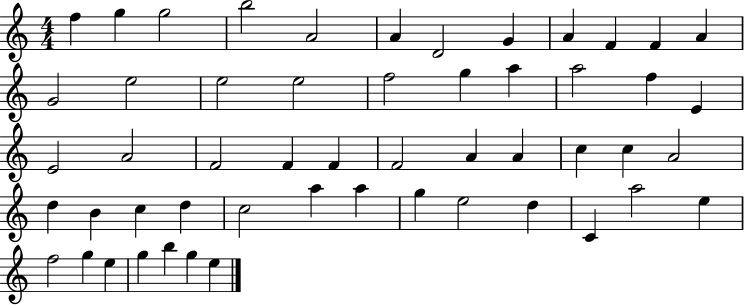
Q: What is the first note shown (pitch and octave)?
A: F5